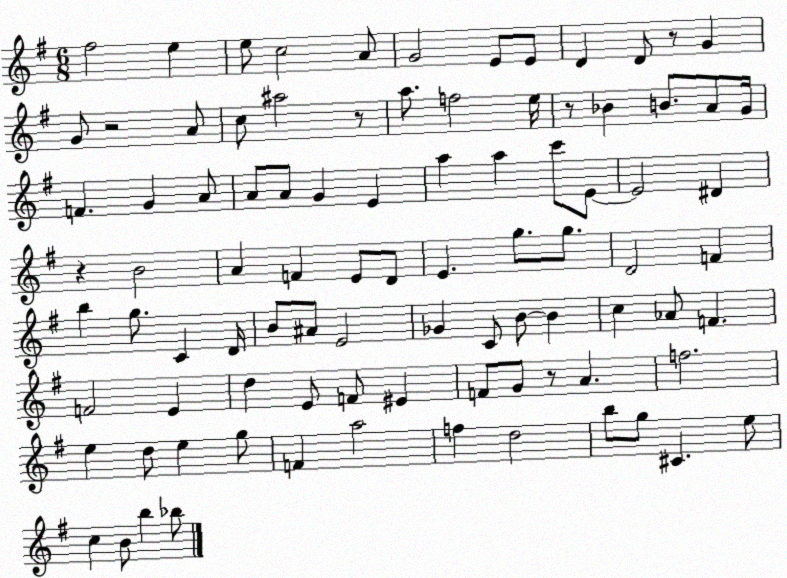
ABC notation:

X:1
T:
M:6/8
L:1/8
K:G
f4 e2 | e c4 A | G4 E E | D2 D z G2 |
G z4 A | c ^a4 z | a3/2 =f4 e/2 | z _B2 =B3/2 A G/2 |
=F3 G2 A | A A G2 E2 | a2 a2 c' E- | E4 ^D2 |
z2 B4 | A2 =F2 E D | E3 g3/2 g3/2 | D4 =F2 |
b2 g3/2 C2 D/2 | B ^A E4 | _G2 C B- B2 | c2 _A =F3 |
=F4 E2 | d2 E =F ^E2 | =F G z A3 | =f6 |
e2 d e2 g | =F2 a4 | =f2 d4 | b g ^C3 e |
c2 B b2 _b |]